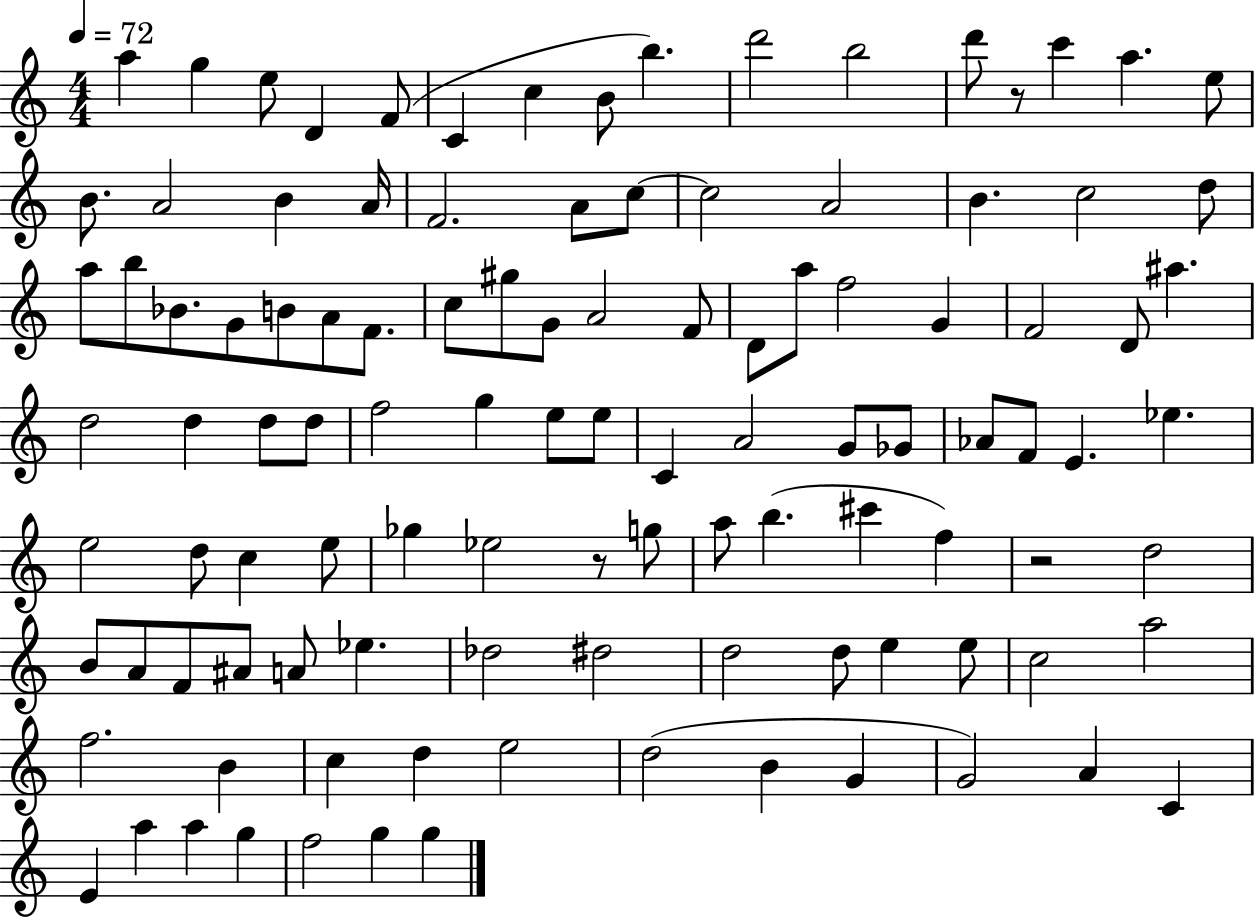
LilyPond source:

{
  \clef treble
  \numericTimeSignature
  \time 4/4
  \key c \major
  \tempo 4 = 72
  a''4 g''4 e''8 d'4 f'8( | c'4 c''4 b'8 b''4.) | d'''2 b''2 | d'''8 r8 c'''4 a''4. e''8 | \break b'8. a'2 b'4 a'16 | f'2. a'8 c''8~ | c''2 a'2 | b'4. c''2 d''8 | \break a''8 b''8 bes'8. g'8 b'8 a'8 f'8. | c''8 gis''8 g'8 a'2 f'8 | d'8 a''8 f''2 g'4 | f'2 d'8 ais''4. | \break d''2 d''4 d''8 d''8 | f''2 g''4 e''8 e''8 | c'4 a'2 g'8 ges'8 | aes'8 f'8 e'4. ees''4. | \break e''2 d''8 c''4 e''8 | ges''4 ees''2 r8 g''8 | a''8 b''4.( cis'''4 f''4) | r2 d''2 | \break b'8 a'8 f'8 ais'8 a'8 ees''4. | des''2 dis''2 | d''2 d''8 e''4 e''8 | c''2 a''2 | \break f''2. b'4 | c''4 d''4 e''2 | d''2( b'4 g'4 | g'2) a'4 c'4 | \break e'4 a''4 a''4 g''4 | f''2 g''4 g''4 | \bar "|."
}